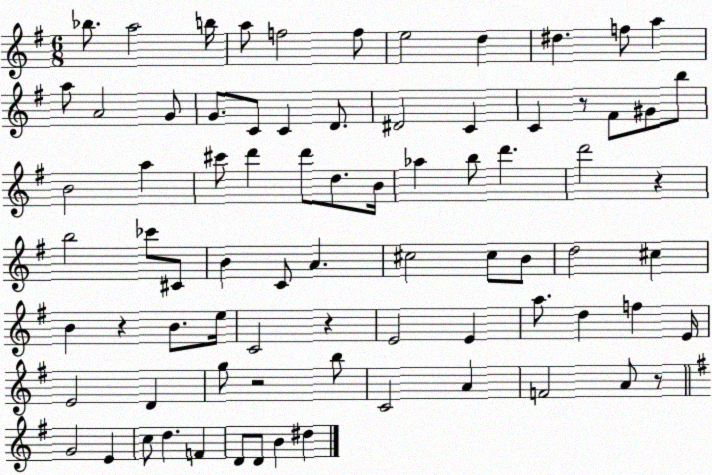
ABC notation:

X:1
T:
M:6/8
L:1/8
K:G
_b3/2 a4 =b/2 | a =f4 =f | e4 d2 | ^d3 =f a2 |
a A4 G | G3/2 C C2 D3/2 | ^D4 C2 | C2 z F ^G b |
B4 a2 | ^c' d'2 d' d3/2 B/2 | _a2 b d'3 | d'4 z2 |
b4 _c' ^C | B2 C A3 | ^c4 ^c B | d4 ^c2 |
B2 z2 B3/2 e/2 | C4 z2 | E4 E2 | a3/2 d2 =f2 E/2 |
E4 D2 | g z4 b | C4 A2 | =F4 A z ||
K:G
G4 E2 | c d3 =F2 | D D B2 ^d2 |]